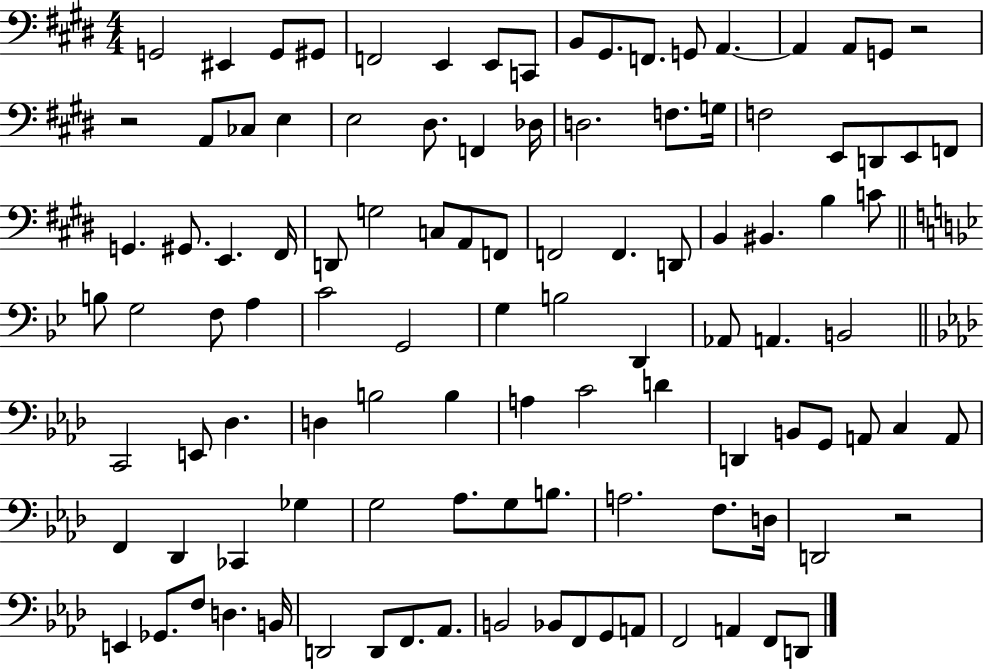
{
  \clef bass
  \numericTimeSignature
  \time 4/4
  \key e \major
  g,2 eis,4 g,8 gis,8 | f,2 e,4 e,8 c,8 | b,8 gis,8. f,8. g,8 a,4.~ | a,4 a,8 g,8 r2 | \break r2 a,8 ces8 e4 | e2 dis8. f,4 des16 | d2. f8. g16 | f2 e,8 d,8 e,8 f,8 | \break g,4. gis,8. e,4. fis,16 | d,8 g2 c8 a,8 f,8 | f,2 f,4. d,8 | b,4 bis,4. b4 c'8 | \break \bar "||" \break \key bes \major b8 g2 f8 a4 | c'2 g,2 | g4 b2 d,4 | aes,8 a,4. b,2 | \break \bar "||" \break \key f \minor c,2 e,8 des4. | d4 b2 b4 | a4 c'2 d'4 | d,4 b,8 g,8 a,8 c4 a,8 | \break f,4 des,4 ces,4 ges4 | g2 aes8. g8 b8. | a2. f8. d16 | d,2 r2 | \break e,4 ges,8. f8 d4. b,16 | d,2 d,8 f,8. aes,8. | b,2 bes,8 f,8 g,8 a,8 | f,2 a,4 f,8 d,8 | \break \bar "|."
}